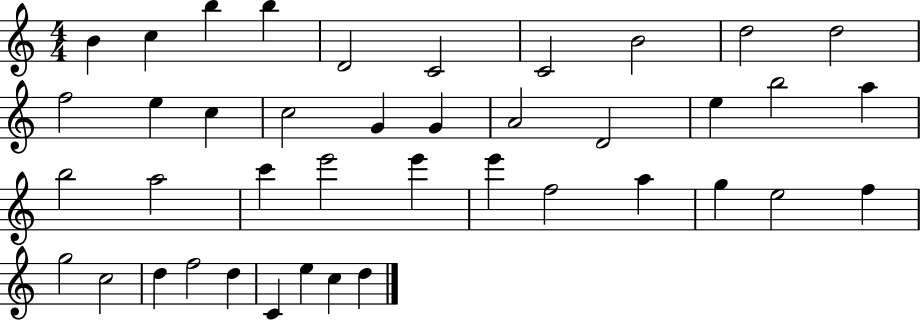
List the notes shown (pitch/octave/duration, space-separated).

B4/q C5/q B5/q B5/q D4/h C4/h C4/h B4/h D5/h D5/h F5/h E5/q C5/q C5/h G4/q G4/q A4/h D4/h E5/q B5/h A5/q B5/h A5/h C6/q E6/h E6/q E6/q F5/h A5/q G5/q E5/h F5/q G5/h C5/h D5/q F5/h D5/q C4/q E5/q C5/q D5/q